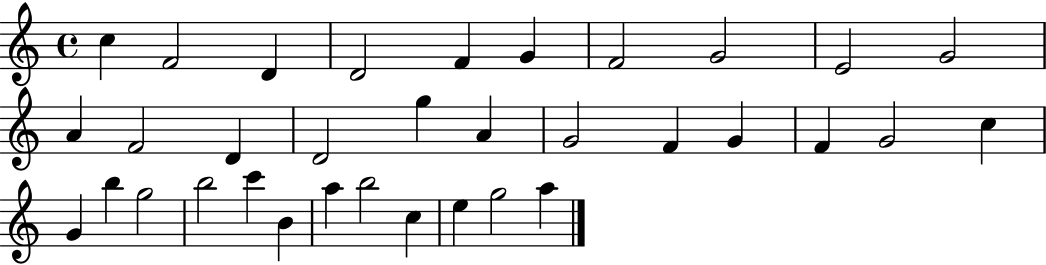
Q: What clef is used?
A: treble